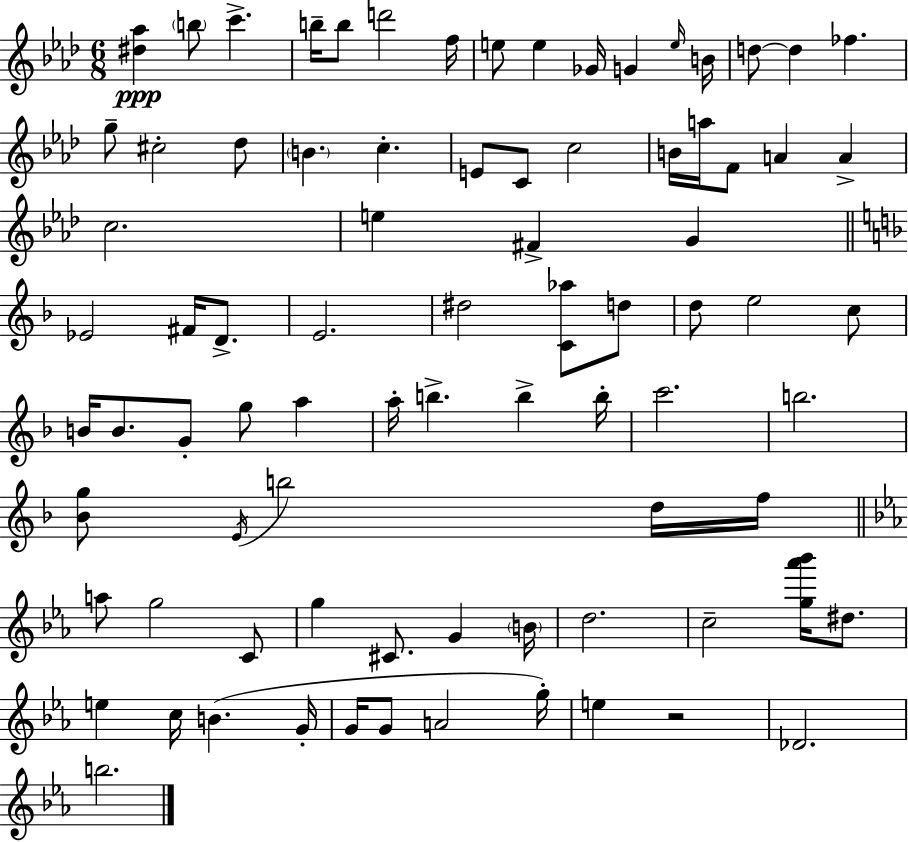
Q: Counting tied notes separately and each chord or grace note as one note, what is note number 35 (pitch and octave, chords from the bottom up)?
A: F#4